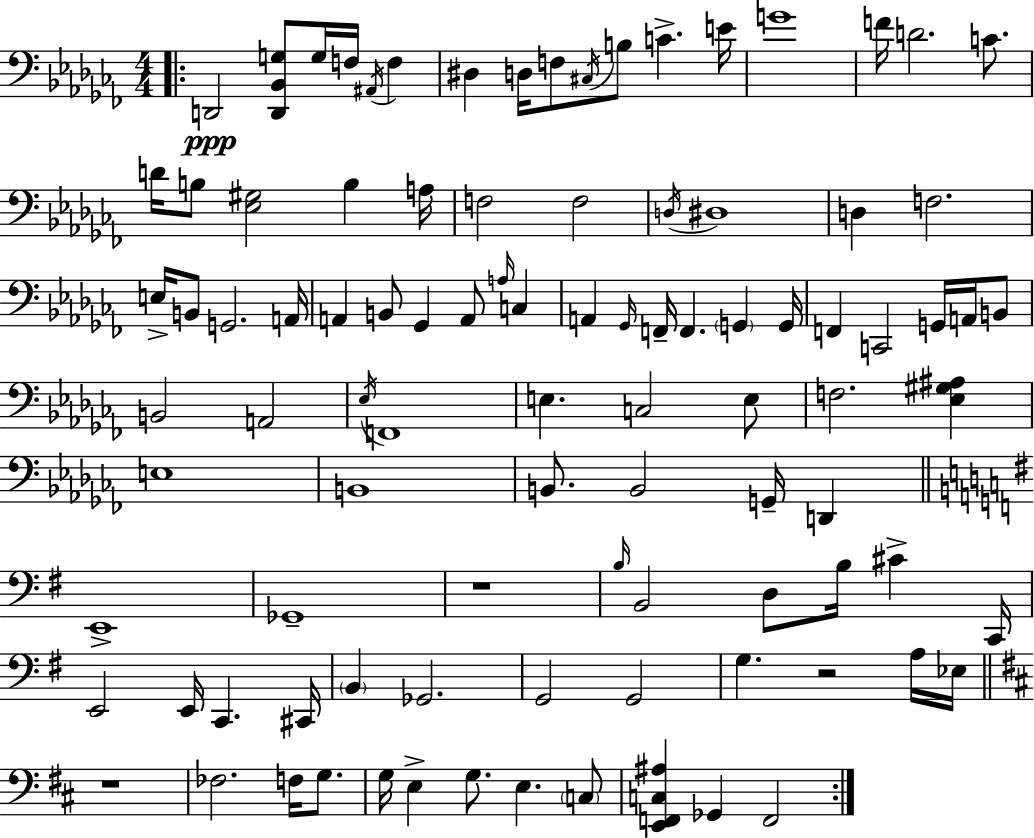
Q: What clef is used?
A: bass